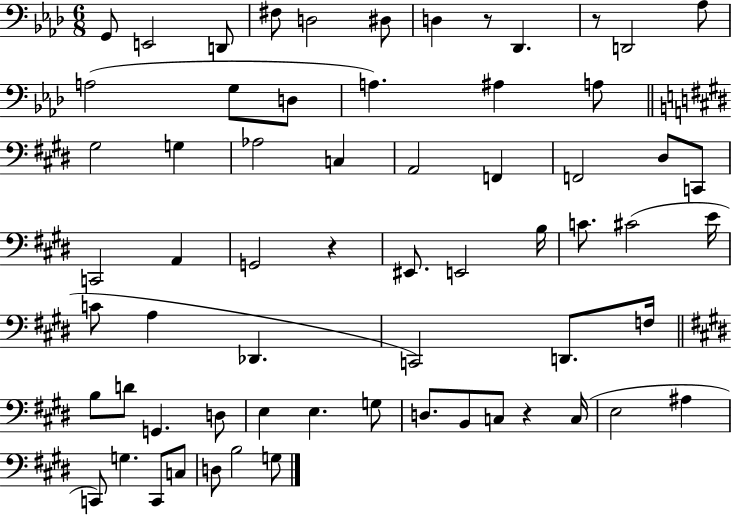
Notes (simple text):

G2/e E2/h D2/e F#3/e D3/h D#3/e D3/q R/e Db2/q. R/e D2/h Ab3/e A3/h G3/e D3/e A3/q. A#3/q A3/e G#3/h G3/q Ab3/h C3/q A2/h F2/q F2/h D#3/e C2/e C2/h A2/q G2/h R/q E#2/e. E2/h B3/s C4/e. C#4/h E4/s C4/e A3/q Db2/q. C2/h D2/e. F3/s B3/e D4/e G2/q. D3/e E3/q E3/q. G3/e D3/e. B2/e C3/e R/q C3/s E3/h A#3/q C2/e G3/q. C2/e C3/e D3/e B3/h G3/e